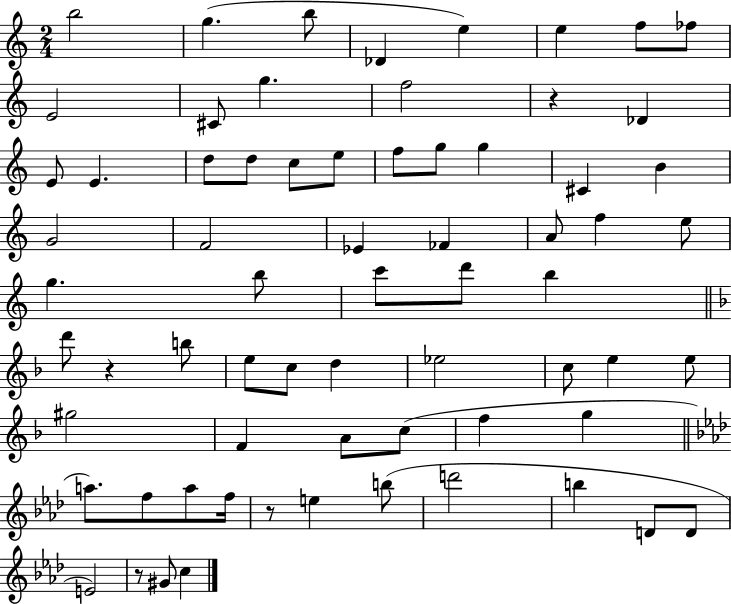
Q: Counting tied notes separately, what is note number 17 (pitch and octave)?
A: D5